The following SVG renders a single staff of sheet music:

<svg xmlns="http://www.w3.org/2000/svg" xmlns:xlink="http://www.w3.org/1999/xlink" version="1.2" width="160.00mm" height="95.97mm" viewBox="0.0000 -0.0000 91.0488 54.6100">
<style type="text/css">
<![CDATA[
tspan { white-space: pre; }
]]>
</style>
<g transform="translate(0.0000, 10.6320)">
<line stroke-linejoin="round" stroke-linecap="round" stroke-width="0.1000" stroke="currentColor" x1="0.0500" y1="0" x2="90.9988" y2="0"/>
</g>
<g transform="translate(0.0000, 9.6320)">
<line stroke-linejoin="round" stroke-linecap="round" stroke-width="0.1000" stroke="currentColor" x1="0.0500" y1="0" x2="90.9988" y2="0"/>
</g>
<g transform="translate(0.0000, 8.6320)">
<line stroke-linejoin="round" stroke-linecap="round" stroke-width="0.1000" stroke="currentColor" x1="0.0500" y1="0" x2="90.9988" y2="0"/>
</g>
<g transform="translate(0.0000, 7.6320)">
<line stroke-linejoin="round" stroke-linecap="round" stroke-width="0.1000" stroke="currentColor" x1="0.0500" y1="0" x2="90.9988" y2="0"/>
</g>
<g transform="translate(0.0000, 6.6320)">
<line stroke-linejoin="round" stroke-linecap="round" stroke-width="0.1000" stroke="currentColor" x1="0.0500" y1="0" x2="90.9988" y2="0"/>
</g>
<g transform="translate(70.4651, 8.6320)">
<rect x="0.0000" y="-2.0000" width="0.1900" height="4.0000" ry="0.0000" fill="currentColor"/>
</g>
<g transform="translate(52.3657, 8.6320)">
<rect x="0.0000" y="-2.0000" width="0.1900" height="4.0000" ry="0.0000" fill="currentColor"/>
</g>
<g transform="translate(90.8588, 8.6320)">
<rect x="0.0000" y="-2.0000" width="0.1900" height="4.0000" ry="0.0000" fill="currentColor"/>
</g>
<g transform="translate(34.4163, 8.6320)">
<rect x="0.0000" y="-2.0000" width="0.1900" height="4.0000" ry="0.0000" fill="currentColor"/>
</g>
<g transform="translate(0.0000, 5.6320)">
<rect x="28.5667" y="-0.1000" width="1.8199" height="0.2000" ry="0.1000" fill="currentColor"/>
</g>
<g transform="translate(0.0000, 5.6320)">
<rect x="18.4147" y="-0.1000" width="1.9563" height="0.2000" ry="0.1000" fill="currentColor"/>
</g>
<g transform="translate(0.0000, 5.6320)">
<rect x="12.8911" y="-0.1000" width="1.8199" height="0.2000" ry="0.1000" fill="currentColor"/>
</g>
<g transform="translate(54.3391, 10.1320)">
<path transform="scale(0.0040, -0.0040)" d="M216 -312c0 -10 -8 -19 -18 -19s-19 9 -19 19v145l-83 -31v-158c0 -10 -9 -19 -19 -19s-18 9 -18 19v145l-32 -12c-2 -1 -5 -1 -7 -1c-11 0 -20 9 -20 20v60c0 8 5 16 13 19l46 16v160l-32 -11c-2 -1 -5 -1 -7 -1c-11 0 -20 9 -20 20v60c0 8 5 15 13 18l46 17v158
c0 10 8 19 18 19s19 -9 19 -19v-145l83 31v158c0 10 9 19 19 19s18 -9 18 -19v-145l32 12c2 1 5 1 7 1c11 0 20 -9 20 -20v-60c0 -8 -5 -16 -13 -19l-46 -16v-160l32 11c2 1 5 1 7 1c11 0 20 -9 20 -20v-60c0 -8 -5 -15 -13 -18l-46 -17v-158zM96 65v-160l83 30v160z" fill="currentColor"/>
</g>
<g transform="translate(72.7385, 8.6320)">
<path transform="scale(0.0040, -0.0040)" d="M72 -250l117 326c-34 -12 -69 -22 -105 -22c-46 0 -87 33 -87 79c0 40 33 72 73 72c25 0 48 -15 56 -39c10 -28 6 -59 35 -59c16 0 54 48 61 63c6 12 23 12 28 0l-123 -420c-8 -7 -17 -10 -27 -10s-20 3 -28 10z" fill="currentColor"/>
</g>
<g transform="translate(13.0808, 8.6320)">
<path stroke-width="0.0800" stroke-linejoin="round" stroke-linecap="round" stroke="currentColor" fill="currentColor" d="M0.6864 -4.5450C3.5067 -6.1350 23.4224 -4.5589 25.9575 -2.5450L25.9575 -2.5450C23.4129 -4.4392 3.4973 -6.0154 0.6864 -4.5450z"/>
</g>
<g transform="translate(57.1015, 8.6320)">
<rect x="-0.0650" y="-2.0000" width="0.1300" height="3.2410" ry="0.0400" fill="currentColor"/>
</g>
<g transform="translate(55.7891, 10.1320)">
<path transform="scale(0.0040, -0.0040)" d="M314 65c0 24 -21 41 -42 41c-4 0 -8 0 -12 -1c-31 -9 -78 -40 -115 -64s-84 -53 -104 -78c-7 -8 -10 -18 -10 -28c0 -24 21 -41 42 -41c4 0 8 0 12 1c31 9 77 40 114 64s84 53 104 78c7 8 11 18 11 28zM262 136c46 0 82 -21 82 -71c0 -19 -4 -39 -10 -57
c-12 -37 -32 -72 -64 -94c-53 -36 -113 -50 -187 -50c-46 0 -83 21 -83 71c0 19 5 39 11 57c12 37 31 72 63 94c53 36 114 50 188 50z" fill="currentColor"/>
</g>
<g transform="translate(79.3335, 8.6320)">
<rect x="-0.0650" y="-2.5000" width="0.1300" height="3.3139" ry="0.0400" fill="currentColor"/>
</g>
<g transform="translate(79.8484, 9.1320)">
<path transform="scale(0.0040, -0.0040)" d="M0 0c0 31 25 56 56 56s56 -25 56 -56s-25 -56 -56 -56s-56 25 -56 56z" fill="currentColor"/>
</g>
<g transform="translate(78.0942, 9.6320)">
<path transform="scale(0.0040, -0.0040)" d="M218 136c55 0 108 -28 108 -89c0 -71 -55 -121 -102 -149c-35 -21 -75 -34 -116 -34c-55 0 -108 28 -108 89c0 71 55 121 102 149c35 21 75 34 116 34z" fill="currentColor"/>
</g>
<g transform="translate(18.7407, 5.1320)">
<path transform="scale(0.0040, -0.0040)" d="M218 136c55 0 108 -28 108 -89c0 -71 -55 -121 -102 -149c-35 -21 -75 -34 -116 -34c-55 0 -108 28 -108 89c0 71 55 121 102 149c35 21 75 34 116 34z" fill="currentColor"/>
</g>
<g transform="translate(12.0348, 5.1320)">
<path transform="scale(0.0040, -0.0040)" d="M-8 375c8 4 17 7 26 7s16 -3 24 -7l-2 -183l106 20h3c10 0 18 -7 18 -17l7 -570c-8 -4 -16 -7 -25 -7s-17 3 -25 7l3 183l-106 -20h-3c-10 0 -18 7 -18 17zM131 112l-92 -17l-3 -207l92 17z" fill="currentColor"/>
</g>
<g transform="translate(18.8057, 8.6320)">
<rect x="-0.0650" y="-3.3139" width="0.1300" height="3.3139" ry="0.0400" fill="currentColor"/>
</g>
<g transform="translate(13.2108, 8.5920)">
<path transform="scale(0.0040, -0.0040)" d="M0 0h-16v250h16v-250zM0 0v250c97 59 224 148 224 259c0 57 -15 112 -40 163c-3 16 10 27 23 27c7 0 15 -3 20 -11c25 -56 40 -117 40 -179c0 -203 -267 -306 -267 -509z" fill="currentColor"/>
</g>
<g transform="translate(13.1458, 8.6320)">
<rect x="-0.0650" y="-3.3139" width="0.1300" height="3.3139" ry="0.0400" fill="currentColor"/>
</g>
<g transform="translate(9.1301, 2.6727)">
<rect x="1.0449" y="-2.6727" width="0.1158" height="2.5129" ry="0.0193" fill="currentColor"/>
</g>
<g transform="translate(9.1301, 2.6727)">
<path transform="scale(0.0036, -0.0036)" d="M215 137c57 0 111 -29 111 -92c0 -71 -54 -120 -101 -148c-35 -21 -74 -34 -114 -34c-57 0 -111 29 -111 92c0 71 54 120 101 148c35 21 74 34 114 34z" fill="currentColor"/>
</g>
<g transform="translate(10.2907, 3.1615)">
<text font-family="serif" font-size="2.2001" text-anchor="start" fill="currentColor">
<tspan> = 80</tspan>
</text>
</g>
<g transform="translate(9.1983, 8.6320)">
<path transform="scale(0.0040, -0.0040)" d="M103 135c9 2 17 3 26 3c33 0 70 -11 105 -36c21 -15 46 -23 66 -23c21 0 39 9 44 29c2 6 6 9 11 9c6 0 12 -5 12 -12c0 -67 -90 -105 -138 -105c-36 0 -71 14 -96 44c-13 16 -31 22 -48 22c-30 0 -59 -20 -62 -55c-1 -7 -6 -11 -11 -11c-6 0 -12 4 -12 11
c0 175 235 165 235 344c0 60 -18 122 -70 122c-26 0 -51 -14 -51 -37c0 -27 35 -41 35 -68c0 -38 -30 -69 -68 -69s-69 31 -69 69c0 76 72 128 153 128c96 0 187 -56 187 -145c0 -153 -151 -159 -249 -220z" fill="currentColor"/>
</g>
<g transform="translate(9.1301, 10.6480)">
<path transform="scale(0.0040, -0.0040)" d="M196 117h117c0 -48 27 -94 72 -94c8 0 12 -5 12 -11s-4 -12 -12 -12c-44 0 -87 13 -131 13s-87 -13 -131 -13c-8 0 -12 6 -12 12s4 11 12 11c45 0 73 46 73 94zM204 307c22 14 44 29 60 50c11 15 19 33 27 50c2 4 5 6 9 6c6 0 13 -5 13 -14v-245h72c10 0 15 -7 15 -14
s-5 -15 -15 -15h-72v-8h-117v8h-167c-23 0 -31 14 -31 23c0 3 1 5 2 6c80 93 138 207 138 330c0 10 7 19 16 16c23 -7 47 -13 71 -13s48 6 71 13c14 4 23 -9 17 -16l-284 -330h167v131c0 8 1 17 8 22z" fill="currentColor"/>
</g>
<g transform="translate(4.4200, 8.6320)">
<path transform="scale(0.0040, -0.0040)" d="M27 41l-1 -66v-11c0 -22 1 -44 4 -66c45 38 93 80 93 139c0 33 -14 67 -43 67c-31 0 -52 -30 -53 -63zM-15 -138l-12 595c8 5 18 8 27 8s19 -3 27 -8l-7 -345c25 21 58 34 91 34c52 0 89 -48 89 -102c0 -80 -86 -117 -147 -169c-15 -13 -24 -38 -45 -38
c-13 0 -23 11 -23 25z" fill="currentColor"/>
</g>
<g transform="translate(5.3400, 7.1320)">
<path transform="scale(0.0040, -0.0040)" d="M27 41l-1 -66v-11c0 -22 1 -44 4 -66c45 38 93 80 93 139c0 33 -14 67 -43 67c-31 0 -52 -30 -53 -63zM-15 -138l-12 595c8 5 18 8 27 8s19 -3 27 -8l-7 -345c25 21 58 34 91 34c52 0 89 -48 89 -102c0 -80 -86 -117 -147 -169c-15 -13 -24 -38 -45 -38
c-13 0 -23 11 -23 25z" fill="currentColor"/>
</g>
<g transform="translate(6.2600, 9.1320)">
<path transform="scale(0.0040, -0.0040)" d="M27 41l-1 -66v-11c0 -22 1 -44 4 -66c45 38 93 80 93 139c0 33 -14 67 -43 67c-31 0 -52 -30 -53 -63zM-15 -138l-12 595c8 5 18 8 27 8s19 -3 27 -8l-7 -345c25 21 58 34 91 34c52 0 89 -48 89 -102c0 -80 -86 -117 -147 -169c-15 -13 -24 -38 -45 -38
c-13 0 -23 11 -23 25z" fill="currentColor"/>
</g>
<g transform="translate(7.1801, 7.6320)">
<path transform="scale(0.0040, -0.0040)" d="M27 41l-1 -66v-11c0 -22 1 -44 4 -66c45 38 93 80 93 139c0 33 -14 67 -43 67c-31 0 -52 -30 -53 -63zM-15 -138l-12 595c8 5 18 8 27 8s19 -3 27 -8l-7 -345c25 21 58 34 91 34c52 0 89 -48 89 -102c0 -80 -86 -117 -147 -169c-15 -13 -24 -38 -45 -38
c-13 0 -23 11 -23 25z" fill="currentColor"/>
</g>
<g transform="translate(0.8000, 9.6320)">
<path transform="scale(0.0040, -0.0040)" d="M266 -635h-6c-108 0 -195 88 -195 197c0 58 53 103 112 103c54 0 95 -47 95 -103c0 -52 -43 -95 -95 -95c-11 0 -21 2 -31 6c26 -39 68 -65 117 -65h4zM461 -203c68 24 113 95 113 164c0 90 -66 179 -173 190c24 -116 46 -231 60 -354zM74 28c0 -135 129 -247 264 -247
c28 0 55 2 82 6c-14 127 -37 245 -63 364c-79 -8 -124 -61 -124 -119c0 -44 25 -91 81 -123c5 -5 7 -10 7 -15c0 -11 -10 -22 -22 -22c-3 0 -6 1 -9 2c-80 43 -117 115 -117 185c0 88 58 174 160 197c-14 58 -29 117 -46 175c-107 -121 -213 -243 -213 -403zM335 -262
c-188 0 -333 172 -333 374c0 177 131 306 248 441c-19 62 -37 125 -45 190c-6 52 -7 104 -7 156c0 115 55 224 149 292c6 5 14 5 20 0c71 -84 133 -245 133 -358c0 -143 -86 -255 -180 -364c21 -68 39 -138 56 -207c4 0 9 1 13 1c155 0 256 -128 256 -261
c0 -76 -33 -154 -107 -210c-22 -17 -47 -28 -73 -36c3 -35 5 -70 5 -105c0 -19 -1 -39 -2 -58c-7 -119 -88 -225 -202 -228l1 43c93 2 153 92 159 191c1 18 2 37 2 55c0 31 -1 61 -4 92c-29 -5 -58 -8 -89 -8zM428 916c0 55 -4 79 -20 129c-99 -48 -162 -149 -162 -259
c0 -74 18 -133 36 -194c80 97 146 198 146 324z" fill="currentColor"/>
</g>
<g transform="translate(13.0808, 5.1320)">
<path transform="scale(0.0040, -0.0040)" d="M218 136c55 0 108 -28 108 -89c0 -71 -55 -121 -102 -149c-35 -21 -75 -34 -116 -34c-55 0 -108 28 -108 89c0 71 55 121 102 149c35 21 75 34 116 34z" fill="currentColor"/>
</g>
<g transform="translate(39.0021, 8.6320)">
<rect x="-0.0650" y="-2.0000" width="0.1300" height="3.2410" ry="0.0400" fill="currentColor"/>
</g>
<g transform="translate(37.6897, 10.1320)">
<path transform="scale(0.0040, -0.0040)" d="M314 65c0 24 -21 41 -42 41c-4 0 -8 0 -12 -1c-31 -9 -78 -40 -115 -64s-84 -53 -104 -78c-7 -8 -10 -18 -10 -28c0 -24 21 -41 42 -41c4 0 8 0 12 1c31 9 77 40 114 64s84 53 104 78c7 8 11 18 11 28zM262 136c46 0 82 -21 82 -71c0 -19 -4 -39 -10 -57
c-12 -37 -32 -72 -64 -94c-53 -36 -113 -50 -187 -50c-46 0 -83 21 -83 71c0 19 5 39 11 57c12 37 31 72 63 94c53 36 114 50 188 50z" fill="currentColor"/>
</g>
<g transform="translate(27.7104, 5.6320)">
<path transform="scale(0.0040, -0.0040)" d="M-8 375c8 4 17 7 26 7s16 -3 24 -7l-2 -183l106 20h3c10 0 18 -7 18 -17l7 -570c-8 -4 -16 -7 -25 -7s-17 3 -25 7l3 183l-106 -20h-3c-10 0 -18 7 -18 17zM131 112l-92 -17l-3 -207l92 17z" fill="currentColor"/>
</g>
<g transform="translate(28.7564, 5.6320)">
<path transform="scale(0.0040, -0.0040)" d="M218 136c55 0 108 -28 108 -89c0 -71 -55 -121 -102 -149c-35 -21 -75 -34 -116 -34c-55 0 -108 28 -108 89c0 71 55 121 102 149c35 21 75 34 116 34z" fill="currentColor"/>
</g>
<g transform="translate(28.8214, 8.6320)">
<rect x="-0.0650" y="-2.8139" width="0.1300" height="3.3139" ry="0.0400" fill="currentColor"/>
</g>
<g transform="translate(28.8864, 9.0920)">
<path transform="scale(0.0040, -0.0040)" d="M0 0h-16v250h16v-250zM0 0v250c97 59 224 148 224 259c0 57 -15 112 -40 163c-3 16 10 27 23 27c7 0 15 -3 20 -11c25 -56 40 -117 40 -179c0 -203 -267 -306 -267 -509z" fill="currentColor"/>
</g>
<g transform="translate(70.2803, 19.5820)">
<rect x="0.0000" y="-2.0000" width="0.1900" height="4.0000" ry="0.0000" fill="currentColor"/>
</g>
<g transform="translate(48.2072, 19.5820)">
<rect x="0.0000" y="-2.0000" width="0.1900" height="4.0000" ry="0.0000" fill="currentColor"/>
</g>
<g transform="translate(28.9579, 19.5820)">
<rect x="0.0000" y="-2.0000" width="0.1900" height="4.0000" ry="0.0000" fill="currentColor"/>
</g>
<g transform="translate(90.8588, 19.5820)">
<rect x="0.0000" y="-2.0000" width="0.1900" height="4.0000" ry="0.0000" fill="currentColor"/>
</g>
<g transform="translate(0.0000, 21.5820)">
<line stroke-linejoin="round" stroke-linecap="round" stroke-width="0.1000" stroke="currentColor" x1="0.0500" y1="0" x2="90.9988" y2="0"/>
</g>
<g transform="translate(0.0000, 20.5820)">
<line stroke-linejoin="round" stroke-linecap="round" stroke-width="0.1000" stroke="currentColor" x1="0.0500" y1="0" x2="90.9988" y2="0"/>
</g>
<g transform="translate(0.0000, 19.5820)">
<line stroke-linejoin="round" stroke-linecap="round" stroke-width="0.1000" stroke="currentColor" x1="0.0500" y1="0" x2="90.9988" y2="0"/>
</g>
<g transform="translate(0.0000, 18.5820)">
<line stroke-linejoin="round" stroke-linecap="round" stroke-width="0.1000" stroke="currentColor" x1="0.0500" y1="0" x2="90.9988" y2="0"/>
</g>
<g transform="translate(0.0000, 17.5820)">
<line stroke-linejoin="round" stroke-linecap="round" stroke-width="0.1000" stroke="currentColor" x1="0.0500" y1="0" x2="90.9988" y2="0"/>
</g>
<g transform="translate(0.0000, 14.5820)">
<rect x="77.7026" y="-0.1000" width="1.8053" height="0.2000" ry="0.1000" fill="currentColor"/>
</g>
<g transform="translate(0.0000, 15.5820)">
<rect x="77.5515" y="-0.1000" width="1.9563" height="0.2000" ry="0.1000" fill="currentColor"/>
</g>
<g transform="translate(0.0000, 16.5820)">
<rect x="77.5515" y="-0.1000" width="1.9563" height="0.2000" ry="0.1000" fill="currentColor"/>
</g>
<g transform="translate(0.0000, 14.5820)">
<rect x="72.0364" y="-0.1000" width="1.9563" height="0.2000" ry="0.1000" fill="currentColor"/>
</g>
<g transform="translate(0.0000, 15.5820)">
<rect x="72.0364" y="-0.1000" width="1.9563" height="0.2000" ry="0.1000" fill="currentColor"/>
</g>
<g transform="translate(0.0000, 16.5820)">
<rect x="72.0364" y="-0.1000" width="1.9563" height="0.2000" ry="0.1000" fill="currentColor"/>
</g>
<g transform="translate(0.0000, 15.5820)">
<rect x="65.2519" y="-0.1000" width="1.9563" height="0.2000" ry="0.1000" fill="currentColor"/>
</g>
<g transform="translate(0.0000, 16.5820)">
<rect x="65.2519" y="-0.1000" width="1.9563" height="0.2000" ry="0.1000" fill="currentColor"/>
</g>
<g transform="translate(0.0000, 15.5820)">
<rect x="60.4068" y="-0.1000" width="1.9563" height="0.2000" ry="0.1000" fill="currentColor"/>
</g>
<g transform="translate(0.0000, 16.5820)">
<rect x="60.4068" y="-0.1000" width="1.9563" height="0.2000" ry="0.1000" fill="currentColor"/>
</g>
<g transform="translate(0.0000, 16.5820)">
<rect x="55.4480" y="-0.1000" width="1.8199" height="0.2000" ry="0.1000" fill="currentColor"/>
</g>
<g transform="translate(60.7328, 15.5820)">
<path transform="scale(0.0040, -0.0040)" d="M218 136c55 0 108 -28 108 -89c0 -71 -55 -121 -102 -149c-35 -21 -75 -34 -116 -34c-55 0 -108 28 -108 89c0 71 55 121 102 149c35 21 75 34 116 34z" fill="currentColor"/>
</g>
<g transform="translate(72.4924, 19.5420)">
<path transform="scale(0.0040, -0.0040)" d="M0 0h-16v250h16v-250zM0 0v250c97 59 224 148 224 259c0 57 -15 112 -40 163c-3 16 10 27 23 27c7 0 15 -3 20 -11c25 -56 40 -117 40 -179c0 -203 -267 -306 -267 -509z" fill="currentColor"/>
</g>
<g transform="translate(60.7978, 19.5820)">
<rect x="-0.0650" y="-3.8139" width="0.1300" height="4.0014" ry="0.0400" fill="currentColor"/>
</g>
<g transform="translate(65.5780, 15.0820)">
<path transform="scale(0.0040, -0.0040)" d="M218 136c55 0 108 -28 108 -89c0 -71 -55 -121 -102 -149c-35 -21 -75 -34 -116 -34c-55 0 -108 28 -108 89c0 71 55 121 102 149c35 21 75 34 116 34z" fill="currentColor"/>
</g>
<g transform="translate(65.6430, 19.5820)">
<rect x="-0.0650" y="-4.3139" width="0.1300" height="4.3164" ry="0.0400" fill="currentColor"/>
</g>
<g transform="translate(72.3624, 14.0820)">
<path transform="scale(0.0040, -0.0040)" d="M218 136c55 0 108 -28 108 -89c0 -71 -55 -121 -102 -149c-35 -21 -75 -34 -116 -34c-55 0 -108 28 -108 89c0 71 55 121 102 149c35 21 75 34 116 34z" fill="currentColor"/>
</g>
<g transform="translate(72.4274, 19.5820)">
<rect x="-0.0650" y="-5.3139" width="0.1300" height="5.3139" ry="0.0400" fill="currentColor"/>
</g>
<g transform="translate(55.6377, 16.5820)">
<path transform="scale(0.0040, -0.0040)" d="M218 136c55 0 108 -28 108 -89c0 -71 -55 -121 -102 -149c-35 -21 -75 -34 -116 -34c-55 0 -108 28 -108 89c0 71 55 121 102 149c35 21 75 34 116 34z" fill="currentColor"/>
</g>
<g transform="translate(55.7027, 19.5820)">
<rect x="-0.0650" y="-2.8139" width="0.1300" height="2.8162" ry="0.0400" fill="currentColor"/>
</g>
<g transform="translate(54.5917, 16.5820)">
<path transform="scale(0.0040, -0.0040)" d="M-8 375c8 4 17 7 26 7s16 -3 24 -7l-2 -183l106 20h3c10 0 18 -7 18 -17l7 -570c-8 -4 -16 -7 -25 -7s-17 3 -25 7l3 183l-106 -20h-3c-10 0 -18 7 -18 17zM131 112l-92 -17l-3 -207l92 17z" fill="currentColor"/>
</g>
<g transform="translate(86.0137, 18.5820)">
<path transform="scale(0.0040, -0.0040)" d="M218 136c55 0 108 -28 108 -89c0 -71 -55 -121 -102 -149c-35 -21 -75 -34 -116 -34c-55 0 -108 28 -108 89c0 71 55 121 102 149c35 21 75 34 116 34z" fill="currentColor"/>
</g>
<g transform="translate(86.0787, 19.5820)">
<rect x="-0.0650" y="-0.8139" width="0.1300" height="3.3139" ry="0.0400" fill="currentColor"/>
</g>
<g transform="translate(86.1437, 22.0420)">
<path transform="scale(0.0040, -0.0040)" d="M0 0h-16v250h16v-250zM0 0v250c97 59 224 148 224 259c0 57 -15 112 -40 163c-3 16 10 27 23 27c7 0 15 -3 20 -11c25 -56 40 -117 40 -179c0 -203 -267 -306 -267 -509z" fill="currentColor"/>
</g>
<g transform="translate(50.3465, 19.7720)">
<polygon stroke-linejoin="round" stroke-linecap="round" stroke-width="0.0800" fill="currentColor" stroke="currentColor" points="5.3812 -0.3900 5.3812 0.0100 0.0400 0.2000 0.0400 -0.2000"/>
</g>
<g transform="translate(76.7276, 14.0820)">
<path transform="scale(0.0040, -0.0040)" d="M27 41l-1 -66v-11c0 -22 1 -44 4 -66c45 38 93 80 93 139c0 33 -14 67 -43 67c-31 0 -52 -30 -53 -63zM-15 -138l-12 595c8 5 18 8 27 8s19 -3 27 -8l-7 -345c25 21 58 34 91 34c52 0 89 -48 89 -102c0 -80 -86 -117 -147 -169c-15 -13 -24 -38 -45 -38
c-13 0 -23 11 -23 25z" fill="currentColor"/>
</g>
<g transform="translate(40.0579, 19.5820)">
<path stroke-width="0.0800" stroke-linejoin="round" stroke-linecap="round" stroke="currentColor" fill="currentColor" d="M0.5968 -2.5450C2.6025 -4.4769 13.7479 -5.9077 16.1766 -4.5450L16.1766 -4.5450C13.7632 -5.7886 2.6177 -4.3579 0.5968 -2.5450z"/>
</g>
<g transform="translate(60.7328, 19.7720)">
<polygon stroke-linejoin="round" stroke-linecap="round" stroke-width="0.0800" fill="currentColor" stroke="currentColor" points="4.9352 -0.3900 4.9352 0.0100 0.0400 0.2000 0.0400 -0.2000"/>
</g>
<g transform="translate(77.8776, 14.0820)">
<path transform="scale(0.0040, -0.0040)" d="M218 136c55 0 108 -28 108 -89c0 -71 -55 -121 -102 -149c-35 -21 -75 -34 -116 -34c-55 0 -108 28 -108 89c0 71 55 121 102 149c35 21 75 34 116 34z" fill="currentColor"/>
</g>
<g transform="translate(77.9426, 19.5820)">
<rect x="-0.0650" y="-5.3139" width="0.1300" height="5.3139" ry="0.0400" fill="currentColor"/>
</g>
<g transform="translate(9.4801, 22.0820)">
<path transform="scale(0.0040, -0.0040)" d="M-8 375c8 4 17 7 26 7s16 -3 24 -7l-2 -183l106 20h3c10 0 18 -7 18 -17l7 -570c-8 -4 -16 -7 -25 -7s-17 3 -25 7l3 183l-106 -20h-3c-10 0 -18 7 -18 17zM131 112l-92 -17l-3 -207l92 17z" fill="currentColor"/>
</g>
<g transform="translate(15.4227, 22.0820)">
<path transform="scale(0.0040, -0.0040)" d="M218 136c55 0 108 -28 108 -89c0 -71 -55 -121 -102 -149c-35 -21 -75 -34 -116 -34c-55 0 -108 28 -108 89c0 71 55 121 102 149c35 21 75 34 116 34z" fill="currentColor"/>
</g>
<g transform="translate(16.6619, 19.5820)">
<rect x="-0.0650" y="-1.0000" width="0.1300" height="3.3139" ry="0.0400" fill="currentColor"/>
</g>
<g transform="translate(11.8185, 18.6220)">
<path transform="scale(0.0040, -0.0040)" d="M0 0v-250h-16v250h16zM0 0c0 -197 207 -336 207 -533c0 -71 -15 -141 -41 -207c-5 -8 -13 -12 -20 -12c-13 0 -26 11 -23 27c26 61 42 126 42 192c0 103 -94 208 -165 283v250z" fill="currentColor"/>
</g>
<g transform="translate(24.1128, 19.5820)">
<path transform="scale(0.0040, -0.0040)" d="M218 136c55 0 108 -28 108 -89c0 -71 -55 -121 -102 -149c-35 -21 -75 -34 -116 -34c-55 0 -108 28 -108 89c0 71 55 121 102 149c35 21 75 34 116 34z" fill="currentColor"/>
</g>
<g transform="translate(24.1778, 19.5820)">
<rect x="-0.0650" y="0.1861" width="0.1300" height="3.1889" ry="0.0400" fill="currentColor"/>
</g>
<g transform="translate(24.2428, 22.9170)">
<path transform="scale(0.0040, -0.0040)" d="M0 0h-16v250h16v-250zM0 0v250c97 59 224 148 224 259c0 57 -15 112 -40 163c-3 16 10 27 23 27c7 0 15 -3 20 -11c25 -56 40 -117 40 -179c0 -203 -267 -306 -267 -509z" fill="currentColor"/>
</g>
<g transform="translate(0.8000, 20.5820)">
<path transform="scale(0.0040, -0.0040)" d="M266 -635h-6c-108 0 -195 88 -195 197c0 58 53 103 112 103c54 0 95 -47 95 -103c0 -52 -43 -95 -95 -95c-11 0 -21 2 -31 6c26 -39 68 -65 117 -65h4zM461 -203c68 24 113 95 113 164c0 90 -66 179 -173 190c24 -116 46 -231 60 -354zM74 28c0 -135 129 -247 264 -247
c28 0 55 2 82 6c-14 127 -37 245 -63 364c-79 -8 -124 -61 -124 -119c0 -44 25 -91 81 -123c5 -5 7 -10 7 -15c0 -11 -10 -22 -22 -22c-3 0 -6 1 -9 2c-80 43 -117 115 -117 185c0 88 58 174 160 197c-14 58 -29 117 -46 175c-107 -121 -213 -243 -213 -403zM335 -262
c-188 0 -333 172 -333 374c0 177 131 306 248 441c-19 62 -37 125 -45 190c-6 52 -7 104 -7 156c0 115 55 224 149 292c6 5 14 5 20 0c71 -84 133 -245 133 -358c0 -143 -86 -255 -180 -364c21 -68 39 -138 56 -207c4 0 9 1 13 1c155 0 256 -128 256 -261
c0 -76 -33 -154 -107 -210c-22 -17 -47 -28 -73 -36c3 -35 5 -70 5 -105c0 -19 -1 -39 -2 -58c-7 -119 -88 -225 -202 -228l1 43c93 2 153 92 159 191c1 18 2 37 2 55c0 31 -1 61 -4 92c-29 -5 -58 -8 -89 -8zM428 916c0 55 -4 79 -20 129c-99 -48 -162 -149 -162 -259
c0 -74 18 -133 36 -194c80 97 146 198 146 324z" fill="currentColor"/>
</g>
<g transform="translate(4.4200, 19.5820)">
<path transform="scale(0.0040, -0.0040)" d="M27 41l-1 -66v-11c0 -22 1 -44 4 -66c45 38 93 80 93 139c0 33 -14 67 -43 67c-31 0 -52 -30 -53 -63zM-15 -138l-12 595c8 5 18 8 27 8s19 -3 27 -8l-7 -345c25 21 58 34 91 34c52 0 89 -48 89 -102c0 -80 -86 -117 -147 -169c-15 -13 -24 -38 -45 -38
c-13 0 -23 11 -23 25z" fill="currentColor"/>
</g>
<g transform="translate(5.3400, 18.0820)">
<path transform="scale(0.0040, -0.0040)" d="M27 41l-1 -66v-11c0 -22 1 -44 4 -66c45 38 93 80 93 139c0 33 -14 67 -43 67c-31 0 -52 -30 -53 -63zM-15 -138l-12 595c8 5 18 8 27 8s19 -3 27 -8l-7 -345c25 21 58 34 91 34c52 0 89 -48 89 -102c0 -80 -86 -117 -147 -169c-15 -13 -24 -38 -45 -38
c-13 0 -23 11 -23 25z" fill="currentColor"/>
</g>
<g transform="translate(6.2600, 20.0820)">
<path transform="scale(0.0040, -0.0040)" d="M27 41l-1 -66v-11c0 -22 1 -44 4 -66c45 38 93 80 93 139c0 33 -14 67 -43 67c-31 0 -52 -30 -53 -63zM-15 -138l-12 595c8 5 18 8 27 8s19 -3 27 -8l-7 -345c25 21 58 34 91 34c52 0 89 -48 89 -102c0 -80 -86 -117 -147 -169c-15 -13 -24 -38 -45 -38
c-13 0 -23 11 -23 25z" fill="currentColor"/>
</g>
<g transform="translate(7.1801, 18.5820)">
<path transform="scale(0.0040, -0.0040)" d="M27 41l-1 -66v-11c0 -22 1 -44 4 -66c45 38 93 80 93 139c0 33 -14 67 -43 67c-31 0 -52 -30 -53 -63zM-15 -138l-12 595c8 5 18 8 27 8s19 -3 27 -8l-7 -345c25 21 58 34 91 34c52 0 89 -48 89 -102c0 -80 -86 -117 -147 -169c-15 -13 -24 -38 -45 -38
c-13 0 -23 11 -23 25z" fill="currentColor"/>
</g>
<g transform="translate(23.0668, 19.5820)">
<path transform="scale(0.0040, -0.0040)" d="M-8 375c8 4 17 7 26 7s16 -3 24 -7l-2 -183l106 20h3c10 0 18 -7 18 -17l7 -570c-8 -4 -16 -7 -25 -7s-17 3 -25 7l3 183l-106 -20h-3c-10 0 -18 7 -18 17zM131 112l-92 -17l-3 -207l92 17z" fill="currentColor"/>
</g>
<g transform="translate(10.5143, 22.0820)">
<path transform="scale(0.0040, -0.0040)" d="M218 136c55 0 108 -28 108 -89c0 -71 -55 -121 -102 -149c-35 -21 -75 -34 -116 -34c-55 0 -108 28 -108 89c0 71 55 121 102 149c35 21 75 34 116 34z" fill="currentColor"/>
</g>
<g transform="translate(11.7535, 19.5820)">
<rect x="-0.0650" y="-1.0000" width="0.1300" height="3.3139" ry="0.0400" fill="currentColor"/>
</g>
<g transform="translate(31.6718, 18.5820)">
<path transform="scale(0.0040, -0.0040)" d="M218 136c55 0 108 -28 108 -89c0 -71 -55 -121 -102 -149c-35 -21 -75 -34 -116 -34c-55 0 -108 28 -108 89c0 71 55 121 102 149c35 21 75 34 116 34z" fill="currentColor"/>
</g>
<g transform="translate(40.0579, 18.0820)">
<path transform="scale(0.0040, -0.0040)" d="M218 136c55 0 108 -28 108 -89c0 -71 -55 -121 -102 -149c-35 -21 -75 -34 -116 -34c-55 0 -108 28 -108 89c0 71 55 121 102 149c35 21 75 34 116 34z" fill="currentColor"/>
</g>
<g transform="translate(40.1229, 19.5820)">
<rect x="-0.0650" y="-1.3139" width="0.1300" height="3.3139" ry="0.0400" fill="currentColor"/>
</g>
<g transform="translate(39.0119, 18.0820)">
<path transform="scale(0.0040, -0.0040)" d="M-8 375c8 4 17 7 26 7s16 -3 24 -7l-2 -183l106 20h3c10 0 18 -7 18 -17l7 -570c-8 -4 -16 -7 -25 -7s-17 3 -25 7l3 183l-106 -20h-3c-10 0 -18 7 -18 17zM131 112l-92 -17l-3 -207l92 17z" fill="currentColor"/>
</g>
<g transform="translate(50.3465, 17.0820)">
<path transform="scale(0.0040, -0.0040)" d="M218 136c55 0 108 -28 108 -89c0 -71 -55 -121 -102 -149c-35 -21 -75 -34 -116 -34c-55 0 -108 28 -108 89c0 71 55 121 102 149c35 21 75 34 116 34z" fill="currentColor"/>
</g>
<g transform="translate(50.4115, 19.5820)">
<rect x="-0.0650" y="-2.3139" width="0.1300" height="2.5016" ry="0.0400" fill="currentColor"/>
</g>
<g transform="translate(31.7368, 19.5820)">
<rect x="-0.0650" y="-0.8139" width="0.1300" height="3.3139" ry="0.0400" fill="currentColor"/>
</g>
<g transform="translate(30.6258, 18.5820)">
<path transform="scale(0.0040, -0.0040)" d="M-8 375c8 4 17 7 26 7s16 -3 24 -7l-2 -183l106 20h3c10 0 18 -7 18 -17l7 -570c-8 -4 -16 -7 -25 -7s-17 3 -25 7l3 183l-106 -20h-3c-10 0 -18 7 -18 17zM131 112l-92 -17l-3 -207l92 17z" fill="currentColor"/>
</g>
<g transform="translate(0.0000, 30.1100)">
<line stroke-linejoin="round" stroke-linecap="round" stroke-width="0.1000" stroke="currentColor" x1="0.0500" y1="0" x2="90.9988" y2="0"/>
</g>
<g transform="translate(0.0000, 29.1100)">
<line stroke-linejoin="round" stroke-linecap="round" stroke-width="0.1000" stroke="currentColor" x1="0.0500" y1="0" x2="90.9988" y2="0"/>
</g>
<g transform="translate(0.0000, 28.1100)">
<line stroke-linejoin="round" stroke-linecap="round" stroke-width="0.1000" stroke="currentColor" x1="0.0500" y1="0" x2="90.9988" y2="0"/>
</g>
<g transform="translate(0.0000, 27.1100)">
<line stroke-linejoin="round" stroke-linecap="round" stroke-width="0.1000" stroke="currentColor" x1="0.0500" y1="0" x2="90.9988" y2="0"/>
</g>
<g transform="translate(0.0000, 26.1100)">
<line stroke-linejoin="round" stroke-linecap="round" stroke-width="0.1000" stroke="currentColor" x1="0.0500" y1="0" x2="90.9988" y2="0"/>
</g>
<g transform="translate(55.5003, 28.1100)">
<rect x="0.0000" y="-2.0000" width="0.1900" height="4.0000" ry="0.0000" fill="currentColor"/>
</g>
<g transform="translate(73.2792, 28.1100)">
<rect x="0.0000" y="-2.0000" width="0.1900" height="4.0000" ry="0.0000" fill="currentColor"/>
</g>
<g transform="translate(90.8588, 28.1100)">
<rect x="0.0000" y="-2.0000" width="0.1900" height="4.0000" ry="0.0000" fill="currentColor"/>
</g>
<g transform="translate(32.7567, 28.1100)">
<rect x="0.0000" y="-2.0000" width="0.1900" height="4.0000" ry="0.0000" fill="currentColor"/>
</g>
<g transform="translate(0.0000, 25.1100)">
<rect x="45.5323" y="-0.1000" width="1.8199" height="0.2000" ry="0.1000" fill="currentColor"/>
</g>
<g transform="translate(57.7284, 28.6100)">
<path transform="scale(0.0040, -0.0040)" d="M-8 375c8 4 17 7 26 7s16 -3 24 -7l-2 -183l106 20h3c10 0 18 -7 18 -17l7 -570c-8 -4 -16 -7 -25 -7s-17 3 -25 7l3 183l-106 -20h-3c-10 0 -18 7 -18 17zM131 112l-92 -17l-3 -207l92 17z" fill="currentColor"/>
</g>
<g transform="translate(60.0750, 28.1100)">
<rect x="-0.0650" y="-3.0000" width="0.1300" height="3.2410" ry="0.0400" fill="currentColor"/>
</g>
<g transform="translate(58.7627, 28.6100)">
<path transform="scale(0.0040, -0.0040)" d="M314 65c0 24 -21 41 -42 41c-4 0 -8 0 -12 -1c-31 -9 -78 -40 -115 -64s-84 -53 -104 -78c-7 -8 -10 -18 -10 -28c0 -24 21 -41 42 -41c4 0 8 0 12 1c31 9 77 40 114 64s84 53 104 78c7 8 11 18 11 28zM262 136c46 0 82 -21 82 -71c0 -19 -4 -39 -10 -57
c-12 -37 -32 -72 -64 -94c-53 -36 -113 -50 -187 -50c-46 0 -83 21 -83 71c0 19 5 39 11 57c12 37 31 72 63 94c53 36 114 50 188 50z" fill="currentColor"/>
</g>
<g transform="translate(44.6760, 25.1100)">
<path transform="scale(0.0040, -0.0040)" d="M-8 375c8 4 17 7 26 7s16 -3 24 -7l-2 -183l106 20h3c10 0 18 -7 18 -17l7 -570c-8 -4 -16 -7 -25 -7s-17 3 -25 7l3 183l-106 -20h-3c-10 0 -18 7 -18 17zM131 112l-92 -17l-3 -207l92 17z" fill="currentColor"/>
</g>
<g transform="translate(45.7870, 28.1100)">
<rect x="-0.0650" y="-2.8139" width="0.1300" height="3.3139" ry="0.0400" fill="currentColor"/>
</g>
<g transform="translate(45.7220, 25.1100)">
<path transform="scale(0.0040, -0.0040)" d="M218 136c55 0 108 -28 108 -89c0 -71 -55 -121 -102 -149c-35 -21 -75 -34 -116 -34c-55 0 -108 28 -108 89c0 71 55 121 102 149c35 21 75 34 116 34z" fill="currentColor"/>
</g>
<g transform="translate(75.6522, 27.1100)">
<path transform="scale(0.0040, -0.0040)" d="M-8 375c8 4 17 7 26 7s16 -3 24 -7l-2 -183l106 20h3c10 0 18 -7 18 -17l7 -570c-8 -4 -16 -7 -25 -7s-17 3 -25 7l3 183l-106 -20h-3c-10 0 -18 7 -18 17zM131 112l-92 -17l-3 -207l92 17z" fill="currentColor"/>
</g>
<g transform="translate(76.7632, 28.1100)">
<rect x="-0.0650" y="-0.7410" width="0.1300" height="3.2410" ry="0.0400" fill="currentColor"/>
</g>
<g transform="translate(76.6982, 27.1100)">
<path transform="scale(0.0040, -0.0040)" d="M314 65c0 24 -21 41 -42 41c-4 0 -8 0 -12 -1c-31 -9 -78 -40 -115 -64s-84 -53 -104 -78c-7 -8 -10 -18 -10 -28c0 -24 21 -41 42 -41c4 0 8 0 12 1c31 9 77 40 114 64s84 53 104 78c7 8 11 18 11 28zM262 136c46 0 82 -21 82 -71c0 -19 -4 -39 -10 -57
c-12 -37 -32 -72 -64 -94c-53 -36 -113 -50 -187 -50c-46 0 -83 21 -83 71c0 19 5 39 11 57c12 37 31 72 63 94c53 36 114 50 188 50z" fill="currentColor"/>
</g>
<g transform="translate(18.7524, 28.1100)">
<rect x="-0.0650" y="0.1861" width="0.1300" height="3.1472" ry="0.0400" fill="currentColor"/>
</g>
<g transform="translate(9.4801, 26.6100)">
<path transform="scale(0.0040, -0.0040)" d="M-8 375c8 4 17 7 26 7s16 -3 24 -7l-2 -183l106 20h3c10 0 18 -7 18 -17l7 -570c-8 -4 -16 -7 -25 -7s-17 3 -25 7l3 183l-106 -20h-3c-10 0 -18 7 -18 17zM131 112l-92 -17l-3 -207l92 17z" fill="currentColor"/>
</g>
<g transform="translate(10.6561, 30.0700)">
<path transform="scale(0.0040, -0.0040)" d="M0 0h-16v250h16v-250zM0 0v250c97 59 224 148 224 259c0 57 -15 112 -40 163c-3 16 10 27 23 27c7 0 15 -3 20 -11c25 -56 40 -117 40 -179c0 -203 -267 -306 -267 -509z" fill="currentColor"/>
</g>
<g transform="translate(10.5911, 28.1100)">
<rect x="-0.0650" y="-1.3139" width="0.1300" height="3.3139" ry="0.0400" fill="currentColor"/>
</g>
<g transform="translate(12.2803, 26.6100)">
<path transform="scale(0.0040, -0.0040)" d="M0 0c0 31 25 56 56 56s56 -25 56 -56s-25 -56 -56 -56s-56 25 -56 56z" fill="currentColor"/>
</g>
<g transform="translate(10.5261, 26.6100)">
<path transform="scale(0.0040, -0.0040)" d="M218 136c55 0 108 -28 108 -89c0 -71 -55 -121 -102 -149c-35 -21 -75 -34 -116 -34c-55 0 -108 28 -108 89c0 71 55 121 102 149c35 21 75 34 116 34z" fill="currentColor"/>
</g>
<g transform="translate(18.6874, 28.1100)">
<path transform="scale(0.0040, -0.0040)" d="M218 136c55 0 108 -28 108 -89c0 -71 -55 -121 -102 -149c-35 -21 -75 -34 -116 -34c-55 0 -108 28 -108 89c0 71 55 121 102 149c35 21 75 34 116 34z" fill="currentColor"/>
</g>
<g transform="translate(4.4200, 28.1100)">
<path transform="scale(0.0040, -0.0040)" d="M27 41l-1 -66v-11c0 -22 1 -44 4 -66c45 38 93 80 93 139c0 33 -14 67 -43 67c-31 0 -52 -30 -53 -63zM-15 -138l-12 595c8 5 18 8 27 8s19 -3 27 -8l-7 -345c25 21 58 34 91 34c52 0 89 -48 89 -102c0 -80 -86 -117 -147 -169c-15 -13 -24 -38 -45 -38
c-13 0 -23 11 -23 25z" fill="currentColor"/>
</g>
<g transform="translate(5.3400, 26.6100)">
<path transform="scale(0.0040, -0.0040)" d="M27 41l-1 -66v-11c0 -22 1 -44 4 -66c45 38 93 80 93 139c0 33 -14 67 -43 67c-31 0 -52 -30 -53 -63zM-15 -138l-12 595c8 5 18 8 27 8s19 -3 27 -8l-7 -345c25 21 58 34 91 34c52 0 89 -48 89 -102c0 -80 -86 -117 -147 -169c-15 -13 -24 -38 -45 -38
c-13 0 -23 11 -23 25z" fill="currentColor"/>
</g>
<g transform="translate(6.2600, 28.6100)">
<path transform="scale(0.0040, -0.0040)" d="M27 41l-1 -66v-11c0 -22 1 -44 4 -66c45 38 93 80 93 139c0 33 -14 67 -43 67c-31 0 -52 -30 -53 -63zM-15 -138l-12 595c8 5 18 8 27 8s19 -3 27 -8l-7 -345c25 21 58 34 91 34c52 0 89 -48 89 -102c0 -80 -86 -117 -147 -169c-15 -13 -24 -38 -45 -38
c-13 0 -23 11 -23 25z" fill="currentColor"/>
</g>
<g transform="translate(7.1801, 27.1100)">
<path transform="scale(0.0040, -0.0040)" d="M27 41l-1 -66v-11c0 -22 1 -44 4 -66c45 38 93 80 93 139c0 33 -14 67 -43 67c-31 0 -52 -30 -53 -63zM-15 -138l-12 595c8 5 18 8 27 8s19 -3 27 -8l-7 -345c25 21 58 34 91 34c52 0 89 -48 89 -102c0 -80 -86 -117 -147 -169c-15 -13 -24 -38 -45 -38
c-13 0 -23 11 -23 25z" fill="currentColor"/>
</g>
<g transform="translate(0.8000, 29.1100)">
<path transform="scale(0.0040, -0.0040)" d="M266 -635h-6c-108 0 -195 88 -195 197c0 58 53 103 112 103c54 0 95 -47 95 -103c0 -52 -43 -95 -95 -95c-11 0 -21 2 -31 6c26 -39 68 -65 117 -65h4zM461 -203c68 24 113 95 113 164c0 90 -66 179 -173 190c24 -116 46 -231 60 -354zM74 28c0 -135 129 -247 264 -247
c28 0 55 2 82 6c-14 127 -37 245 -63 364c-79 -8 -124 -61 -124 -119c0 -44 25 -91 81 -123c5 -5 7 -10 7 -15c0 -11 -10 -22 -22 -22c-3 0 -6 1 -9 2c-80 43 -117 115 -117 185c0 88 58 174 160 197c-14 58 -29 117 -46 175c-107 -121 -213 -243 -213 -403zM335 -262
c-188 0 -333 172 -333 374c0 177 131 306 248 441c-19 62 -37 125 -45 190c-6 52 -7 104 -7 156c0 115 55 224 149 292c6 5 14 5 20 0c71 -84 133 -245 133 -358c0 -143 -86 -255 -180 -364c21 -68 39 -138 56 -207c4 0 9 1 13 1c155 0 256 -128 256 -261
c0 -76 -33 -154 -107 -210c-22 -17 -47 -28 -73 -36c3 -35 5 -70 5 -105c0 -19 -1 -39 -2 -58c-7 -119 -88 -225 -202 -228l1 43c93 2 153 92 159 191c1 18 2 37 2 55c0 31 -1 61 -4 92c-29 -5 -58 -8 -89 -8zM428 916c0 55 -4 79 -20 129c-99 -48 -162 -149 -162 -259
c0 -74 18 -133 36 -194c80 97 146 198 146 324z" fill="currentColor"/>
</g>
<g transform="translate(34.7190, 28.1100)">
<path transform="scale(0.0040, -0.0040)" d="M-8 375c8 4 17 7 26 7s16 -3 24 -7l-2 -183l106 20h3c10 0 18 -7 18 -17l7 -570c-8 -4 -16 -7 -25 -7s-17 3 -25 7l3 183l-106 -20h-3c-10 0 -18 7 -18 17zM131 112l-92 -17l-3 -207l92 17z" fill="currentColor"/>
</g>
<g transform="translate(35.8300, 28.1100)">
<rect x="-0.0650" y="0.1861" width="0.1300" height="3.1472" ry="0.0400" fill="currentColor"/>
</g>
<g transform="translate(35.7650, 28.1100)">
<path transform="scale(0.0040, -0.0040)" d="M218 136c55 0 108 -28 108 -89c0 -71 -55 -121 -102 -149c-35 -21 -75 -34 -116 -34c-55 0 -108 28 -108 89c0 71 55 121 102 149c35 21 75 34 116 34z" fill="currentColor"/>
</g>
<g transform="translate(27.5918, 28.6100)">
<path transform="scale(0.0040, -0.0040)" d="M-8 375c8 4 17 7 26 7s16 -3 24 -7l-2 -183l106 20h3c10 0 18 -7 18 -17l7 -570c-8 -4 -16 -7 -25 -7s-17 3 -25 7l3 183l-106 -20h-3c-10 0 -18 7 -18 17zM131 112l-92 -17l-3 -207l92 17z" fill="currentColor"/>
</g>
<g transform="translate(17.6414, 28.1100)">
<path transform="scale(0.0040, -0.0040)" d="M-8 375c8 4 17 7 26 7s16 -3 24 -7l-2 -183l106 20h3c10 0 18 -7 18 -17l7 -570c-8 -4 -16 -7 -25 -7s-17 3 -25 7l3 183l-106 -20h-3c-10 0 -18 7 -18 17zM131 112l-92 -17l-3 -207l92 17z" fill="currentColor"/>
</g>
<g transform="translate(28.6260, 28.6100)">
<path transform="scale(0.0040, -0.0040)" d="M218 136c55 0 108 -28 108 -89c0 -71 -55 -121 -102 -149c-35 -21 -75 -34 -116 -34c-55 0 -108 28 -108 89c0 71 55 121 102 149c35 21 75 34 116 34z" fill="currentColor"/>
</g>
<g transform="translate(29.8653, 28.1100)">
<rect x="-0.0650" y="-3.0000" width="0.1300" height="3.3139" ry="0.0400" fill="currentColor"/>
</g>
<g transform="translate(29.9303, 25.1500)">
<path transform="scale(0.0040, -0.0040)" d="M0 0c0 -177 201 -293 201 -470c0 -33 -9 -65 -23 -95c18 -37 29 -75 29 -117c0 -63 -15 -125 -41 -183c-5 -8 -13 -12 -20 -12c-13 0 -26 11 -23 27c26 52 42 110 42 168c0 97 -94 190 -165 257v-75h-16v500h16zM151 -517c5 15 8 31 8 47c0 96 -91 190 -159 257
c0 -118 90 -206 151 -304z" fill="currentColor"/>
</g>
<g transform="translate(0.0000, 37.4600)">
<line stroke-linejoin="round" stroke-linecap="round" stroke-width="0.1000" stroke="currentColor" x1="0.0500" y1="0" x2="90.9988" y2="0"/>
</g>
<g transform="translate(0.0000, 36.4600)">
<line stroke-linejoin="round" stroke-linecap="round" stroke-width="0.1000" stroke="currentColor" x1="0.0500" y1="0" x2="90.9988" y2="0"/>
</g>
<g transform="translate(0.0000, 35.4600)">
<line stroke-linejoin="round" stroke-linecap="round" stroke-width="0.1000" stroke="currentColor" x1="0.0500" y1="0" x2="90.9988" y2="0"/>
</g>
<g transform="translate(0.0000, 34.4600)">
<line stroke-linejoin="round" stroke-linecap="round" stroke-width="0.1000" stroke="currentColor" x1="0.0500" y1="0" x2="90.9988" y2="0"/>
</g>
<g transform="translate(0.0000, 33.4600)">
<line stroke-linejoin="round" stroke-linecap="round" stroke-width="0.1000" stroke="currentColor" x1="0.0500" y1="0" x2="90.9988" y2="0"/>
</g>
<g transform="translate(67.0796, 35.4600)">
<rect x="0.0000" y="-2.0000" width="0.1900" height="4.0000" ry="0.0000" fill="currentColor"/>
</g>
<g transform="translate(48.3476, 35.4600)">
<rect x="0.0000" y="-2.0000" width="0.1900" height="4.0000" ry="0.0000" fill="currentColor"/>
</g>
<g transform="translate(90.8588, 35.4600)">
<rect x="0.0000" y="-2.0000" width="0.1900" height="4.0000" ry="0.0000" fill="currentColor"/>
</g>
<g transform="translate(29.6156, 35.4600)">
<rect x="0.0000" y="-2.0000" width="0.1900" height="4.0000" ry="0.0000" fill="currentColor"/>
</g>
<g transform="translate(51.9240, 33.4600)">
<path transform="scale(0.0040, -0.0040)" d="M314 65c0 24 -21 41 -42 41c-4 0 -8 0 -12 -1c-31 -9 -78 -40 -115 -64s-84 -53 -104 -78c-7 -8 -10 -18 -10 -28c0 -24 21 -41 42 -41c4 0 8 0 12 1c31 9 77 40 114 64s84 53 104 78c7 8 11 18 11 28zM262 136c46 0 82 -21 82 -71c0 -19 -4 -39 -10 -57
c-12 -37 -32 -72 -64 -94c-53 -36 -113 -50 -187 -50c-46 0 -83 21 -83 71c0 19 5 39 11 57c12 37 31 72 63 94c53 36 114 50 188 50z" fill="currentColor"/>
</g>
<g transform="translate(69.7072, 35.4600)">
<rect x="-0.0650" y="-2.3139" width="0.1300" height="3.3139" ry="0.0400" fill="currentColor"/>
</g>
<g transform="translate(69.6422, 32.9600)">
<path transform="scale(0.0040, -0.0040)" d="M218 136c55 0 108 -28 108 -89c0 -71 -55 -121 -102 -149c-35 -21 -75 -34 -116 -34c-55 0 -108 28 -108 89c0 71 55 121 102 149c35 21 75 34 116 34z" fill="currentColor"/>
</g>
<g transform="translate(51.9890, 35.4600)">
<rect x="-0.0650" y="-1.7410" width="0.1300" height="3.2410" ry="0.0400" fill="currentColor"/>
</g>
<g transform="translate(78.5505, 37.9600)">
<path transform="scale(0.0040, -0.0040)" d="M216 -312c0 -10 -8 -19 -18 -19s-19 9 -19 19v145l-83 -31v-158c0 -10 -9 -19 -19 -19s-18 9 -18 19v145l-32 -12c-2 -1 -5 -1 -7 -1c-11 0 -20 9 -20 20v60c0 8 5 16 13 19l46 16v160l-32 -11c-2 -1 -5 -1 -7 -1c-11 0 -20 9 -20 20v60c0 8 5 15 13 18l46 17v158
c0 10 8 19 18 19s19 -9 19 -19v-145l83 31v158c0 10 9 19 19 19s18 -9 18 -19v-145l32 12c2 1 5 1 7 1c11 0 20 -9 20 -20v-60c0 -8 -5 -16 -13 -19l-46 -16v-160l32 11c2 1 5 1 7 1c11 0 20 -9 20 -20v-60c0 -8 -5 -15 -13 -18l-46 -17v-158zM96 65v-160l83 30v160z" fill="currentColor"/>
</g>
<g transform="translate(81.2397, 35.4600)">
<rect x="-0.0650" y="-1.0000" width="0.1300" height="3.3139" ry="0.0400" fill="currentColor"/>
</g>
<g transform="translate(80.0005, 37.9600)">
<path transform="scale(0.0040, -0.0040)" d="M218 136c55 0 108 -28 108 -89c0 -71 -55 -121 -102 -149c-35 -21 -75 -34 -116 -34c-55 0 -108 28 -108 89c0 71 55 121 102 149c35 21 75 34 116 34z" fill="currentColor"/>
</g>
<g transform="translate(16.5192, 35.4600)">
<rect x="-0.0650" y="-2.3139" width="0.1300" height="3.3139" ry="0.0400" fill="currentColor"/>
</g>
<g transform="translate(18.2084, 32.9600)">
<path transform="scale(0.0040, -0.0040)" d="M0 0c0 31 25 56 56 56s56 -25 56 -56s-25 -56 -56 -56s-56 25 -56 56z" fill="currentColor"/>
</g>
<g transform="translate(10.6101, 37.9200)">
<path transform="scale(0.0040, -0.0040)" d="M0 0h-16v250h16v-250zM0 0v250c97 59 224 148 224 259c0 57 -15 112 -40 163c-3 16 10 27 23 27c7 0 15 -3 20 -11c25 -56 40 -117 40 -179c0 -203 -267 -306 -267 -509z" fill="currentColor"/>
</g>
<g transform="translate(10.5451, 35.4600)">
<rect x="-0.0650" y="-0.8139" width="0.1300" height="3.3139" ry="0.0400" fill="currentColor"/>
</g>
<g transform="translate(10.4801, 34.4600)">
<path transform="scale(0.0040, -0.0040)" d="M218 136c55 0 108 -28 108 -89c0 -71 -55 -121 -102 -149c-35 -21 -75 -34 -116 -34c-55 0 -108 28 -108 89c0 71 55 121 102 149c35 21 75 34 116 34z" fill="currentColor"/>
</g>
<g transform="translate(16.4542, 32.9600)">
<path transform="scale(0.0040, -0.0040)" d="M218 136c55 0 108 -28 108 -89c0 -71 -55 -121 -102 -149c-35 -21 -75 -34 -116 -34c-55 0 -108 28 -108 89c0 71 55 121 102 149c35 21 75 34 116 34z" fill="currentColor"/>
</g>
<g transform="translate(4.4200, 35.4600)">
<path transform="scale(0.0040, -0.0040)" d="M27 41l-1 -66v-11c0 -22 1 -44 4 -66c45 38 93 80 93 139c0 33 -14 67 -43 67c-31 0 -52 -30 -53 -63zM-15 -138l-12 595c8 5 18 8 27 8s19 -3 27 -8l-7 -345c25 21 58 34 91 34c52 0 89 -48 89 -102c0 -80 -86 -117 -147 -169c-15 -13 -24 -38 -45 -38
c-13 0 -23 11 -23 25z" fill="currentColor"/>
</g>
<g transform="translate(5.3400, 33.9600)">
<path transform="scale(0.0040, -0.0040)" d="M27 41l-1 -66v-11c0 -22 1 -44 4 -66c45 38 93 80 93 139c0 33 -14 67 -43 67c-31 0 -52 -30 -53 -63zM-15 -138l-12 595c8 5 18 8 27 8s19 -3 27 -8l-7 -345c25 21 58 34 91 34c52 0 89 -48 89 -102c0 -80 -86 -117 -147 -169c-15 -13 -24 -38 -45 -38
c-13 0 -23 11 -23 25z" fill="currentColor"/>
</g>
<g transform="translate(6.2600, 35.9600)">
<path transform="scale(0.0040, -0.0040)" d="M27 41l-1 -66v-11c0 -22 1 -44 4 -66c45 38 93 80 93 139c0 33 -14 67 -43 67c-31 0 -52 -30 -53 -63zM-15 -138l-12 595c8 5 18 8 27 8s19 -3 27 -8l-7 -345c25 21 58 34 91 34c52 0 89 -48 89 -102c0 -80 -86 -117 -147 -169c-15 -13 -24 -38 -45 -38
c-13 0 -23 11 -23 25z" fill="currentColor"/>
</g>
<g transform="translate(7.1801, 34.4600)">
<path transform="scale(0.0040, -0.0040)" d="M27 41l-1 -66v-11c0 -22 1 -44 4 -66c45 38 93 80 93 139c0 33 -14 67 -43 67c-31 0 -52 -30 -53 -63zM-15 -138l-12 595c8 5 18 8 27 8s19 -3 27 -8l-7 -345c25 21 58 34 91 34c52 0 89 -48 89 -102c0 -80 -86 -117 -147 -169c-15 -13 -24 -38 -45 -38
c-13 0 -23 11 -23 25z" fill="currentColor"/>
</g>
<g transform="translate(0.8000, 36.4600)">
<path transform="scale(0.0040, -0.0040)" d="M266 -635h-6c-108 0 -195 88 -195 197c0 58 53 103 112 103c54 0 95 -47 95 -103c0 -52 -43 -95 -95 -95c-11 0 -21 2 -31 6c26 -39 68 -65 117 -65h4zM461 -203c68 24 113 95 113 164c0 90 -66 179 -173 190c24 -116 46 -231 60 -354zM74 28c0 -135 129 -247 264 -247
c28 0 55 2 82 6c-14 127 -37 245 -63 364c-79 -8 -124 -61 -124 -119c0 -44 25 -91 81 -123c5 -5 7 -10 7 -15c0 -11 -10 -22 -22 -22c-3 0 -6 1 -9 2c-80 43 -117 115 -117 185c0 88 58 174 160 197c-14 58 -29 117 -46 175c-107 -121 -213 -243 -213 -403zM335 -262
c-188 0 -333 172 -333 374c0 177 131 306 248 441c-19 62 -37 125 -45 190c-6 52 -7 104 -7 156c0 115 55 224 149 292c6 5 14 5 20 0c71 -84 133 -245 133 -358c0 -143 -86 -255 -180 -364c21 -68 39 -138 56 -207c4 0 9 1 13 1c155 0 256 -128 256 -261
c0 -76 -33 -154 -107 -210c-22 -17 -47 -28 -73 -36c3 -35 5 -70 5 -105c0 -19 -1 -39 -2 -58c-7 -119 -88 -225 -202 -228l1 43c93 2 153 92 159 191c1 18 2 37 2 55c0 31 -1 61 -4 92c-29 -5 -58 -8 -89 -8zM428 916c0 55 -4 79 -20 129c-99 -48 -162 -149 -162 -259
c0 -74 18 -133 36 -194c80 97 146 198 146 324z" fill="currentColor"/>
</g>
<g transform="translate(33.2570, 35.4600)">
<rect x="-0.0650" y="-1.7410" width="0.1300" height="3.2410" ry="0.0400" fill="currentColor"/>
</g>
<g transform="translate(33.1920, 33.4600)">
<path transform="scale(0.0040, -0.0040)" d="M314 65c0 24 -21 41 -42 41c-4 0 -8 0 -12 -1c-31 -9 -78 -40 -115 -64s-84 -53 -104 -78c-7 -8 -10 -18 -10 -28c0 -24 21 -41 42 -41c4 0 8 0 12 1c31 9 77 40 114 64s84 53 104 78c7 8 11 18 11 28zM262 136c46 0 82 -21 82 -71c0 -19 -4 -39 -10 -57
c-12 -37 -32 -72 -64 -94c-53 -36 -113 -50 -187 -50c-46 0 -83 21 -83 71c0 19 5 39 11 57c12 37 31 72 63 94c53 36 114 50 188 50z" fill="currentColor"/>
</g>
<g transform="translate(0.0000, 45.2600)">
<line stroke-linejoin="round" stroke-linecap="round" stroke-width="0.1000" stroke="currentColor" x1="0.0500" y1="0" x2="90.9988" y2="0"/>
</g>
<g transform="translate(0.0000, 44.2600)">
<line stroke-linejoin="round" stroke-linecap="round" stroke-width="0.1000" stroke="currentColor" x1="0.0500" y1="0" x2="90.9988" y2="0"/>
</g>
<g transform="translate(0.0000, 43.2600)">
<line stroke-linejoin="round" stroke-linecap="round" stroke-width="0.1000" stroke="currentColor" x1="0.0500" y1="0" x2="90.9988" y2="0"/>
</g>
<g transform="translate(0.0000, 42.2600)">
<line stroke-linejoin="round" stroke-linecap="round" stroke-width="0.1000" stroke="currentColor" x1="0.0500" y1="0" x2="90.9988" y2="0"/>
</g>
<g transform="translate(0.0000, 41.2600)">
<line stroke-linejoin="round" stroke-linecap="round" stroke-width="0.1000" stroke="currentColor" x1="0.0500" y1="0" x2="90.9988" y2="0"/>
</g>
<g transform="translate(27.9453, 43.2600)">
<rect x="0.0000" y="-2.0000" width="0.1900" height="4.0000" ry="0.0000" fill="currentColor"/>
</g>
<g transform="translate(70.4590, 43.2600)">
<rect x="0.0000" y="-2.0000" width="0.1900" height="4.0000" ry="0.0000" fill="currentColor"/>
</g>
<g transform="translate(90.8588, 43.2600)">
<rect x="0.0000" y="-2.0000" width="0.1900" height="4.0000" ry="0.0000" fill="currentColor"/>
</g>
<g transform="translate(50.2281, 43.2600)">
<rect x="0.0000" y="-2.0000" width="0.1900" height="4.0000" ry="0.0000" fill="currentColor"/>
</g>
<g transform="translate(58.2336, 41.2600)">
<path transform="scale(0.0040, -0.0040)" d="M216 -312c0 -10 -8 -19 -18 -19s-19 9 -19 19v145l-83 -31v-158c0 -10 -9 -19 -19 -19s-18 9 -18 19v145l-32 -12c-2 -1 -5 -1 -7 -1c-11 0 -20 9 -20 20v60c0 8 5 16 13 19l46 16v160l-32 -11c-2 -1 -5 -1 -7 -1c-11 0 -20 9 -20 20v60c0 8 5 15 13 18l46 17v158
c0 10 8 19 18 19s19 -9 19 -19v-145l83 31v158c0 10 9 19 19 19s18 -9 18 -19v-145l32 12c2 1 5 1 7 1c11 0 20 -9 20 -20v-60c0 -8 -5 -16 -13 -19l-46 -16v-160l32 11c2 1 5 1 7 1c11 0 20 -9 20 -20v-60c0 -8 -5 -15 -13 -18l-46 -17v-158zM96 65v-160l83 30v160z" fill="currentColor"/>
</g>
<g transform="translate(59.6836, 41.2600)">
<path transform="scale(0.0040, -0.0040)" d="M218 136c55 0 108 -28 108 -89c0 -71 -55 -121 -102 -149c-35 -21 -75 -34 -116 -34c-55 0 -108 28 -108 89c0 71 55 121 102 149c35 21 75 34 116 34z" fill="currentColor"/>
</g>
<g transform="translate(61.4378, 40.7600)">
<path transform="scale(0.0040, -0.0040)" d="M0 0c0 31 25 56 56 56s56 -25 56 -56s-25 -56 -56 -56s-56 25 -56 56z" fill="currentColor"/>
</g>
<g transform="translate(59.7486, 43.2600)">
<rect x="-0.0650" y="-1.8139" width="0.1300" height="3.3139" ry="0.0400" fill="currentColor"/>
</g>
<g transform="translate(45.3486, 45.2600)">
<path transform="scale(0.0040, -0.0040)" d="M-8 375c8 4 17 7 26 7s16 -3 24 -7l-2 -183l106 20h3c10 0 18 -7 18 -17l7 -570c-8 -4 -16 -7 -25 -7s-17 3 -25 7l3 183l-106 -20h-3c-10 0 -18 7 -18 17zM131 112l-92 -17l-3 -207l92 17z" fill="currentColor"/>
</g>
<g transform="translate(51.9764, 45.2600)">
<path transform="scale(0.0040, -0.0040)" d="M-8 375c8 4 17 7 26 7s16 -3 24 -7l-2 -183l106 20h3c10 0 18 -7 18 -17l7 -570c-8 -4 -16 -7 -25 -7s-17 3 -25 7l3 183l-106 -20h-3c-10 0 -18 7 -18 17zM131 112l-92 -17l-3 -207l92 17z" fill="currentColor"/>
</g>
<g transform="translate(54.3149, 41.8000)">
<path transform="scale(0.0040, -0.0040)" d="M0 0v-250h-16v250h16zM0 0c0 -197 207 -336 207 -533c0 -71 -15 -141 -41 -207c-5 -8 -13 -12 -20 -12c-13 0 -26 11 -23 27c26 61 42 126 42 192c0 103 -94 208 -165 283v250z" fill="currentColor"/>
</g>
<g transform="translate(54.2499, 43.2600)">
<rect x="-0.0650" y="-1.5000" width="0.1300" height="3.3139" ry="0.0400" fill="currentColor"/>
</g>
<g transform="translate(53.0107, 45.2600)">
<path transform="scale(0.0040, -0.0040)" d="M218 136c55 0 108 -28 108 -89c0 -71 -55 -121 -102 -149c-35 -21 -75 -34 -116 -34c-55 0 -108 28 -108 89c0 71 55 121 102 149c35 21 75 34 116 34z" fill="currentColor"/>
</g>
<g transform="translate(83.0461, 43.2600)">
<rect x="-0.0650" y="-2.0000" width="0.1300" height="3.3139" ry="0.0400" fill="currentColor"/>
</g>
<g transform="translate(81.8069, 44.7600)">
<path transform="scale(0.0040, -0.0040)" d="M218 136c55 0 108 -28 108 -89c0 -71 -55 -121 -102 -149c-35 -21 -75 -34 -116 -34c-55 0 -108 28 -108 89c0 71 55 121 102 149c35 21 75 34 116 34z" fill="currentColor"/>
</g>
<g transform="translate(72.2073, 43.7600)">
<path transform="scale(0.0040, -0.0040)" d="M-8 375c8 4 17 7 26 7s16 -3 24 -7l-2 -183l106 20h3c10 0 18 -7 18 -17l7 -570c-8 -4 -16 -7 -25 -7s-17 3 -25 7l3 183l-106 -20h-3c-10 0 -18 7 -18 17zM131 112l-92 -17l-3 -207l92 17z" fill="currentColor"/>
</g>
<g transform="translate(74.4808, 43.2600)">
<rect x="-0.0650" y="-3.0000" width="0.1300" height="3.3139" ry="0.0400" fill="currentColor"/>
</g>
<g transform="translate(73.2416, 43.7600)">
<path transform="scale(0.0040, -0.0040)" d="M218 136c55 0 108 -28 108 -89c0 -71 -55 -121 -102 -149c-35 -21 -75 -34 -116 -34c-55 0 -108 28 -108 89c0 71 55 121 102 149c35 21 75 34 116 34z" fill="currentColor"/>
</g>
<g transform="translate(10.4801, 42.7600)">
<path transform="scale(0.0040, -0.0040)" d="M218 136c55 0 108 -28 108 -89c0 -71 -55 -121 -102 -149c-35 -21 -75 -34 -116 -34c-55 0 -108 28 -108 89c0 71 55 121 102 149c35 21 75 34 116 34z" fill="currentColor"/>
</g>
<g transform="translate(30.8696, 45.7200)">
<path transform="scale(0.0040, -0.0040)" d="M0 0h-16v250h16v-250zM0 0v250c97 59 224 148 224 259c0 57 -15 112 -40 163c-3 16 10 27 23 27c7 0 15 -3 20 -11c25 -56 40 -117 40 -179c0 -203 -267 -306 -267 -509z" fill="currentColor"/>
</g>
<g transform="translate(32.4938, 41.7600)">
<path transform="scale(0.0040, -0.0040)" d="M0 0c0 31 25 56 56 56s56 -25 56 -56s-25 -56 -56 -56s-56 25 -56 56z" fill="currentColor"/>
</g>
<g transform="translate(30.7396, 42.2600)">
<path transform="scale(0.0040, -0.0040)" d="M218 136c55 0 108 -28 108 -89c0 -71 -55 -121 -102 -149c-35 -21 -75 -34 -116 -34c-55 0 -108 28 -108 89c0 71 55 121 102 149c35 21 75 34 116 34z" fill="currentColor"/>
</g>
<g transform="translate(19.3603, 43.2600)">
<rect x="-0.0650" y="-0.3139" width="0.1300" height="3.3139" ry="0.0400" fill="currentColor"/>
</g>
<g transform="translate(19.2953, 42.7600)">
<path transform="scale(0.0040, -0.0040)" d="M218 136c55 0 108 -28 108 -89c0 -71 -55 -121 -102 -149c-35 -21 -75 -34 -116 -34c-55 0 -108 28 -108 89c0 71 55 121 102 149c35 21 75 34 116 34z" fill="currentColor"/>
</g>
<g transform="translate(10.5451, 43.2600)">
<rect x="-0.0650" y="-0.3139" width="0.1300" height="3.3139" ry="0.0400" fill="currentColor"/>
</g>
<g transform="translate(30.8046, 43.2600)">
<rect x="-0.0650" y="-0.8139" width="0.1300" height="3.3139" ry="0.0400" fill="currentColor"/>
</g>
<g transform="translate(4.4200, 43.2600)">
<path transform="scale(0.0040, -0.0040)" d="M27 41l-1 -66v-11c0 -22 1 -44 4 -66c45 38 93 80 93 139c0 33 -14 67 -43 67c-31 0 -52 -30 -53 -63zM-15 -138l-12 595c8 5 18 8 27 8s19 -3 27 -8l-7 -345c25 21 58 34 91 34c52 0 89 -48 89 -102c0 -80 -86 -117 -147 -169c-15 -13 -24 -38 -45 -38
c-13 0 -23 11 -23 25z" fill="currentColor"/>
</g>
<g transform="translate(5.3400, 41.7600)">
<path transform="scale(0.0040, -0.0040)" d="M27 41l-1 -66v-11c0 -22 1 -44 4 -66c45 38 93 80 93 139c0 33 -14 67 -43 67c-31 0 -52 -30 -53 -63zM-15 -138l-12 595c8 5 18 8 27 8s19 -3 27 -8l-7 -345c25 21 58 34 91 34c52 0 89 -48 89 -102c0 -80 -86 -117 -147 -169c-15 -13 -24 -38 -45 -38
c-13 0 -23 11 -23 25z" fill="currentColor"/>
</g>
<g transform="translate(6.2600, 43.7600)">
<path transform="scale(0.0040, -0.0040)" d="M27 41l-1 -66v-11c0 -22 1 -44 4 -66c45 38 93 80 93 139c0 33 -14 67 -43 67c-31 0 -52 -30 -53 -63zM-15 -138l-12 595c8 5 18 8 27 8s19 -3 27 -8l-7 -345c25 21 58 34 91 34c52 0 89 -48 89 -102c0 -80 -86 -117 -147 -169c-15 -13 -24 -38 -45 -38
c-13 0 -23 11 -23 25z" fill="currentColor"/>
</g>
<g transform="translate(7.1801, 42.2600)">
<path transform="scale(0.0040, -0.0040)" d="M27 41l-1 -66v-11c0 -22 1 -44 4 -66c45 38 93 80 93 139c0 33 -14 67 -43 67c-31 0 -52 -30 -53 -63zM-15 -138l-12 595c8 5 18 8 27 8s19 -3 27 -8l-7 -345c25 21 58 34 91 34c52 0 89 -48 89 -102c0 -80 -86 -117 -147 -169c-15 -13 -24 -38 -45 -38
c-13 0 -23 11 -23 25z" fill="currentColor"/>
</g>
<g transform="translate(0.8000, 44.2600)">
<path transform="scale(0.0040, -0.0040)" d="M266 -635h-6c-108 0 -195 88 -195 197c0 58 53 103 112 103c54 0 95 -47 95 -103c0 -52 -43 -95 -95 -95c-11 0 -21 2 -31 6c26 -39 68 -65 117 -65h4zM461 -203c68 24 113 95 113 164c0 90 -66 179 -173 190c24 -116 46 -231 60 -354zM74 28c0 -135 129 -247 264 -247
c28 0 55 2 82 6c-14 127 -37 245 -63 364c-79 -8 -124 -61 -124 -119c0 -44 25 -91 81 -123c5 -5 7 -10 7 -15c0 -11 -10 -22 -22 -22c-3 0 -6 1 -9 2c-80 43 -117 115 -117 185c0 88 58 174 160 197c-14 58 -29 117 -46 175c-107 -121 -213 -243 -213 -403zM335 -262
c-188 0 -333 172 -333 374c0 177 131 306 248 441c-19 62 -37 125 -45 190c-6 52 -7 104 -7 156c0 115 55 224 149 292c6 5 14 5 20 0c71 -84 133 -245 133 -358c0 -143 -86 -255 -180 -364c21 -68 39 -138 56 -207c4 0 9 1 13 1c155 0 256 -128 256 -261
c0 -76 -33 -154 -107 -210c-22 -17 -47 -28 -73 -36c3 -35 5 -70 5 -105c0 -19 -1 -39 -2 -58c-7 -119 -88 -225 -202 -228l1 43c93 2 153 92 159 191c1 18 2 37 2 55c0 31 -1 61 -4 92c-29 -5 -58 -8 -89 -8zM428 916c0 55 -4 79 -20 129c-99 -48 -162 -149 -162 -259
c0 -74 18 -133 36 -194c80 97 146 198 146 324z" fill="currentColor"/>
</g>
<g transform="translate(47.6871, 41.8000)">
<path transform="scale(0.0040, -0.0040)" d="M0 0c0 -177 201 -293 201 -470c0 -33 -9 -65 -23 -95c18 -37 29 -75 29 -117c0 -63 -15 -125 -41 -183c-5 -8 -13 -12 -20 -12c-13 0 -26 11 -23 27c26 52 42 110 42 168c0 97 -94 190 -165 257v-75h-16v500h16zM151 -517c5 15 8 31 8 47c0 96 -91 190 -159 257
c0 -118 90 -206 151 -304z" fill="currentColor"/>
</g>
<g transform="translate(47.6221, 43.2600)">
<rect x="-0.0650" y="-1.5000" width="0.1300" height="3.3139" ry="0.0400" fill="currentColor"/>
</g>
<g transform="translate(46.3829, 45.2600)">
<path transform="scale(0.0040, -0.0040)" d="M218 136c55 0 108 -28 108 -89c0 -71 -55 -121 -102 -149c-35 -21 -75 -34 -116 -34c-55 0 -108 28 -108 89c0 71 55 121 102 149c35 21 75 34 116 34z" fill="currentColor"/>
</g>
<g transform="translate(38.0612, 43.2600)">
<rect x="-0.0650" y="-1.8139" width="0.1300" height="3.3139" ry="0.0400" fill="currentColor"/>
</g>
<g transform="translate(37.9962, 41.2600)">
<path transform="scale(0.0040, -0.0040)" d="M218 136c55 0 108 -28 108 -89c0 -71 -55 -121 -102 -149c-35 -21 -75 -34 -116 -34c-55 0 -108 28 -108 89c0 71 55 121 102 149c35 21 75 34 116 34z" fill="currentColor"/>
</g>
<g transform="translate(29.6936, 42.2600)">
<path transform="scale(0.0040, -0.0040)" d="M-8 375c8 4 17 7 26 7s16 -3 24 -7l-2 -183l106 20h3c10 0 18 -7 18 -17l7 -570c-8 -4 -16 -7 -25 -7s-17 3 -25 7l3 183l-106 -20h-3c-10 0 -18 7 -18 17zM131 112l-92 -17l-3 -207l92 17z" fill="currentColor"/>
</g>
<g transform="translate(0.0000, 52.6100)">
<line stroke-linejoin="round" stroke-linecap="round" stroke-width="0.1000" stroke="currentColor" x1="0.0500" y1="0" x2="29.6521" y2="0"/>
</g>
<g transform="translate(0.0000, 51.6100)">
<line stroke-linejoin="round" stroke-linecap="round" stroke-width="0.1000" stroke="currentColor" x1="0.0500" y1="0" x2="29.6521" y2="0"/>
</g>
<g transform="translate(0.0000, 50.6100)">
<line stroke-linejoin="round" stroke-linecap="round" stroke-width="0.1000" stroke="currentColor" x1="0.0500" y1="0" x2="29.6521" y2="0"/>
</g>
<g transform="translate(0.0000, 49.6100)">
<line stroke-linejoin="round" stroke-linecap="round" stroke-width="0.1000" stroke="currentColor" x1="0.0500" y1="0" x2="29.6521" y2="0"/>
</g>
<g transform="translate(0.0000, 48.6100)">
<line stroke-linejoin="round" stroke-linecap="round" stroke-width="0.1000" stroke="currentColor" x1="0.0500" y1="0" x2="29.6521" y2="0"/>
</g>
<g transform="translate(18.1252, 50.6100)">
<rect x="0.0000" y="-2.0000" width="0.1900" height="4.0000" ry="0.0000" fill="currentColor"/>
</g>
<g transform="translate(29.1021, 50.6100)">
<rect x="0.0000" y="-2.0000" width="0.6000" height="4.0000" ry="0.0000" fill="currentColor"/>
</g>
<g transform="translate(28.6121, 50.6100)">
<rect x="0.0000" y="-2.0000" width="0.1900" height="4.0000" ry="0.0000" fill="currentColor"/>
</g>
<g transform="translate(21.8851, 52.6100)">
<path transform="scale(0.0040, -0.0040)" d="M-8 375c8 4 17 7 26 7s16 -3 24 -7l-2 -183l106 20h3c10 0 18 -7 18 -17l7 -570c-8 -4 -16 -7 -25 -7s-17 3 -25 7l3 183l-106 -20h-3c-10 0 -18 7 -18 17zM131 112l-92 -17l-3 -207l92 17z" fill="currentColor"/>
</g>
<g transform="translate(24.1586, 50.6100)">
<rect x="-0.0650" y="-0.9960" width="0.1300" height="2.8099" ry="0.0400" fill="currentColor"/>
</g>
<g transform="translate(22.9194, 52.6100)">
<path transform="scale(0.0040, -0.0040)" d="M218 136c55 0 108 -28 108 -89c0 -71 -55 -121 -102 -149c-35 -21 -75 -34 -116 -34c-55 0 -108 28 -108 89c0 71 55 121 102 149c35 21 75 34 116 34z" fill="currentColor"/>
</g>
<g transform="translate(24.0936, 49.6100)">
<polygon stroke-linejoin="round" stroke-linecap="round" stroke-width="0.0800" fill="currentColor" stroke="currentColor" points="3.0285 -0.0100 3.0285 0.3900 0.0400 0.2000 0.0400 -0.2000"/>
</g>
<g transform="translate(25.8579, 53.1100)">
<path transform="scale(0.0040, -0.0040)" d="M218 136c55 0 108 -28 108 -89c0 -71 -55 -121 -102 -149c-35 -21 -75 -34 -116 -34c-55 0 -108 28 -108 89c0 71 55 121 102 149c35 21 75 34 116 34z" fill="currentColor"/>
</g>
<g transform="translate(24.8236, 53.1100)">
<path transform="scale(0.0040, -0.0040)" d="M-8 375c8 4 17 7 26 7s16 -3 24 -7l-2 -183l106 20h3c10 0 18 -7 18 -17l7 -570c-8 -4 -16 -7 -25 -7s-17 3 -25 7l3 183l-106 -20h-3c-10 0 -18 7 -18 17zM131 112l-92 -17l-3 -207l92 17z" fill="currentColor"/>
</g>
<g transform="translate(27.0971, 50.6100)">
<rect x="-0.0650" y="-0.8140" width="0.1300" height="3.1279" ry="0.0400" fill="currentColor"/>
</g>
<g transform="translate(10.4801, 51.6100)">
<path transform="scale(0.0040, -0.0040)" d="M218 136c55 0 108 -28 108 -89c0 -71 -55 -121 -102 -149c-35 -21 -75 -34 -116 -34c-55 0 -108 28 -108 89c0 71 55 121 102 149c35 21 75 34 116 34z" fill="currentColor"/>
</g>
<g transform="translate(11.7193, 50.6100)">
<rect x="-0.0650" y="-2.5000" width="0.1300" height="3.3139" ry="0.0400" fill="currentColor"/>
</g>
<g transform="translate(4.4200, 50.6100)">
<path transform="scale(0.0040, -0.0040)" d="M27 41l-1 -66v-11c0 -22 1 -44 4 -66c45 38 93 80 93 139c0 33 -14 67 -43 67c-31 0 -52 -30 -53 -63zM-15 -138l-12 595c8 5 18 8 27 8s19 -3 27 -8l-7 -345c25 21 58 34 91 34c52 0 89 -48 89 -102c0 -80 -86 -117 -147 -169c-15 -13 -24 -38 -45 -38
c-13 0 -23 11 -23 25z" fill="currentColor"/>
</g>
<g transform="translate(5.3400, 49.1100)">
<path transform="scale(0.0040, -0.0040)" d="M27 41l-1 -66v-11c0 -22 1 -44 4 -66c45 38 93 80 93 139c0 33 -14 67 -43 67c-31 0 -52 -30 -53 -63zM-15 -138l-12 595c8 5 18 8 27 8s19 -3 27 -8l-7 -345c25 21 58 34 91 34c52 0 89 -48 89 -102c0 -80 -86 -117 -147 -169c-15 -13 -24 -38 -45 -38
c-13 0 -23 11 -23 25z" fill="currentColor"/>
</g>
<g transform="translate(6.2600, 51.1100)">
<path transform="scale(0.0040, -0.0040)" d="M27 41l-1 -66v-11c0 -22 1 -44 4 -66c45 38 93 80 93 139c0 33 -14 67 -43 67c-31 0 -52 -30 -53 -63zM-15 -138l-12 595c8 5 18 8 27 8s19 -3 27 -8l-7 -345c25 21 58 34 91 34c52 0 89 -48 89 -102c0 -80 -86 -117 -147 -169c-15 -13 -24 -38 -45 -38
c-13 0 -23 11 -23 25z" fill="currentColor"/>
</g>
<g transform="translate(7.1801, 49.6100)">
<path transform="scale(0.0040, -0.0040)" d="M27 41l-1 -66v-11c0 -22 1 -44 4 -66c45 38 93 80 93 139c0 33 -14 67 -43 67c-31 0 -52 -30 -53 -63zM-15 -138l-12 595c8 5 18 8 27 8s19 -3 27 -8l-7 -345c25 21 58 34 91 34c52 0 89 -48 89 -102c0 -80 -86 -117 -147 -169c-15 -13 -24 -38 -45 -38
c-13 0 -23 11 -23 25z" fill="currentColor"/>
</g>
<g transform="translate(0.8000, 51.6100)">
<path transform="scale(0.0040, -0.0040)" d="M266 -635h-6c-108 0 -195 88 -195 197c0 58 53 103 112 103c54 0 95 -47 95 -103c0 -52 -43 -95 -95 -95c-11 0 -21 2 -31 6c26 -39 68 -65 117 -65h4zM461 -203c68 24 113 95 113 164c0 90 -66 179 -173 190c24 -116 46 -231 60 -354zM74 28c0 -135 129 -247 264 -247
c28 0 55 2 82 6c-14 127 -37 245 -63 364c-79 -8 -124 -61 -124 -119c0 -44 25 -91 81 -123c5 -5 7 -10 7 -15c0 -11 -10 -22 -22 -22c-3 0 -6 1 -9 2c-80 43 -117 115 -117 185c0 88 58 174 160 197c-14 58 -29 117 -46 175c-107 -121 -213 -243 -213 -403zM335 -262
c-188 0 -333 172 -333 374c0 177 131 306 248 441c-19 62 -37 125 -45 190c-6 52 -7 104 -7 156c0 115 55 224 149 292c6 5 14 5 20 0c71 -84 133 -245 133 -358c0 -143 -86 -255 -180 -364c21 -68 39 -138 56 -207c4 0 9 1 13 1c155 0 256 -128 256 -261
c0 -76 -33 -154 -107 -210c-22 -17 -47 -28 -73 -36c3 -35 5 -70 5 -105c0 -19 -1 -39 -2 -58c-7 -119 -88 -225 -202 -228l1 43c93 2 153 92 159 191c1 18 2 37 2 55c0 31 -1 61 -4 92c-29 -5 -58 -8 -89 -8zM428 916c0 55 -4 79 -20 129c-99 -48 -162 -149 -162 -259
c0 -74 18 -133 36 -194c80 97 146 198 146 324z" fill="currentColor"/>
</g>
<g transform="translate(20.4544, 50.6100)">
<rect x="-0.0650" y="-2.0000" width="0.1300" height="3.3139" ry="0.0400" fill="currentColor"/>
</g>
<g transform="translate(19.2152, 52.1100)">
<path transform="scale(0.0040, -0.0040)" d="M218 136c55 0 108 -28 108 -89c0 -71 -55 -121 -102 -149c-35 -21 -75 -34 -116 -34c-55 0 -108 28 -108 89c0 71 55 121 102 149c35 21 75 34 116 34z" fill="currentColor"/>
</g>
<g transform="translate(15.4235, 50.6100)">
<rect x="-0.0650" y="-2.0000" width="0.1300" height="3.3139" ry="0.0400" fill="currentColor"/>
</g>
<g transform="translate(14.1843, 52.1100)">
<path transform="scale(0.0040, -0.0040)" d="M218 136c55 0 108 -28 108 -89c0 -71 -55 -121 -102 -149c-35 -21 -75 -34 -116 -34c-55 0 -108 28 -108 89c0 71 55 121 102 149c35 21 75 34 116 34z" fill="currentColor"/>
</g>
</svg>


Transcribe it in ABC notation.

X:1
T:
M:2/4
L:1/8
Q:1/4=80
K:Ab
(=b =b2 =a | F4) | ^F4 | z G3 |
=D =D2 =B | =d2 (=e2 | g =a) c' d' | f' _f'2 d |
=e3/2 =B2 =A/2 | =B2 =a2 | =A4 | =d4 |
d g3 | f4 | f4 | g2 ^D2 |
c2 c2 | =d3/2 f2 =E/2 | =E ^f3 | =A2 F2 |
G2 F2 | F2 =E =D |]